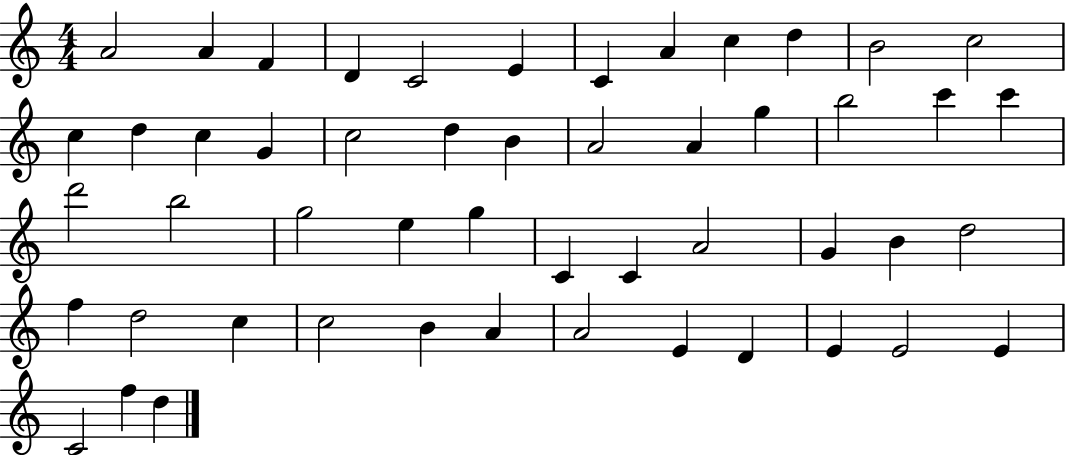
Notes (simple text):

A4/h A4/q F4/q D4/q C4/h E4/q C4/q A4/q C5/q D5/q B4/h C5/h C5/q D5/q C5/q G4/q C5/h D5/q B4/q A4/h A4/q G5/q B5/h C6/q C6/q D6/h B5/h G5/h E5/q G5/q C4/q C4/q A4/h G4/q B4/q D5/h F5/q D5/h C5/q C5/h B4/q A4/q A4/h E4/q D4/q E4/q E4/h E4/q C4/h F5/q D5/q